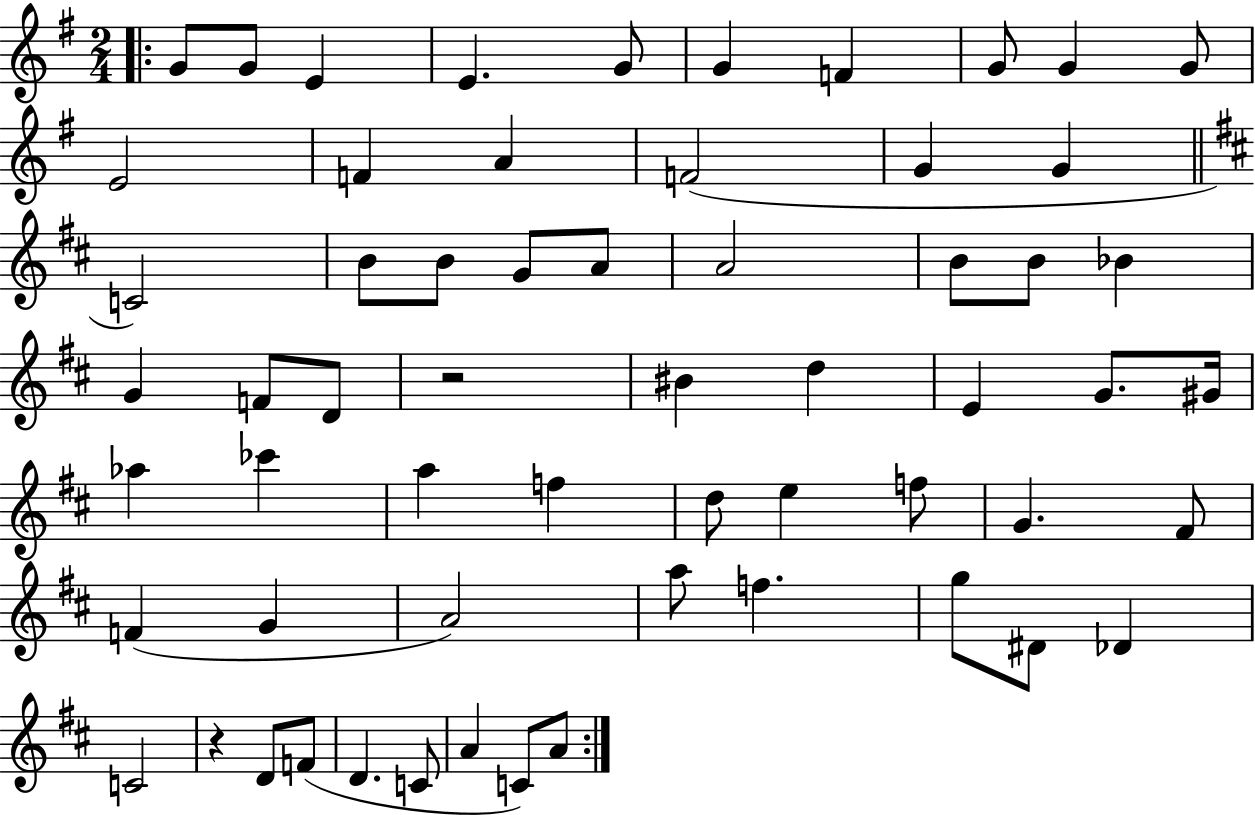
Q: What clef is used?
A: treble